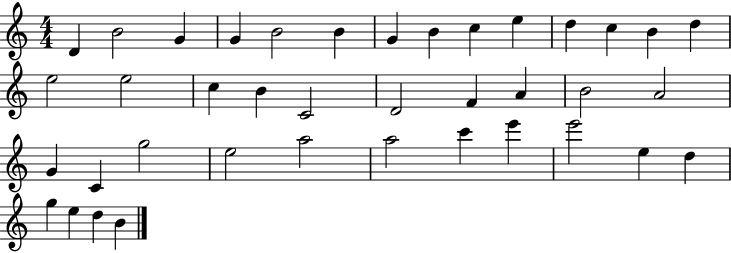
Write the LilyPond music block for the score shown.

{
  \clef treble
  \numericTimeSignature
  \time 4/4
  \key c \major
  d'4 b'2 g'4 | g'4 b'2 b'4 | g'4 b'4 c''4 e''4 | d''4 c''4 b'4 d''4 | \break e''2 e''2 | c''4 b'4 c'2 | d'2 f'4 a'4 | b'2 a'2 | \break g'4 c'4 g''2 | e''2 a''2 | a''2 c'''4 e'''4 | e'''2 e''4 d''4 | \break g''4 e''4 d''4 b'4 | \bar "|."
}